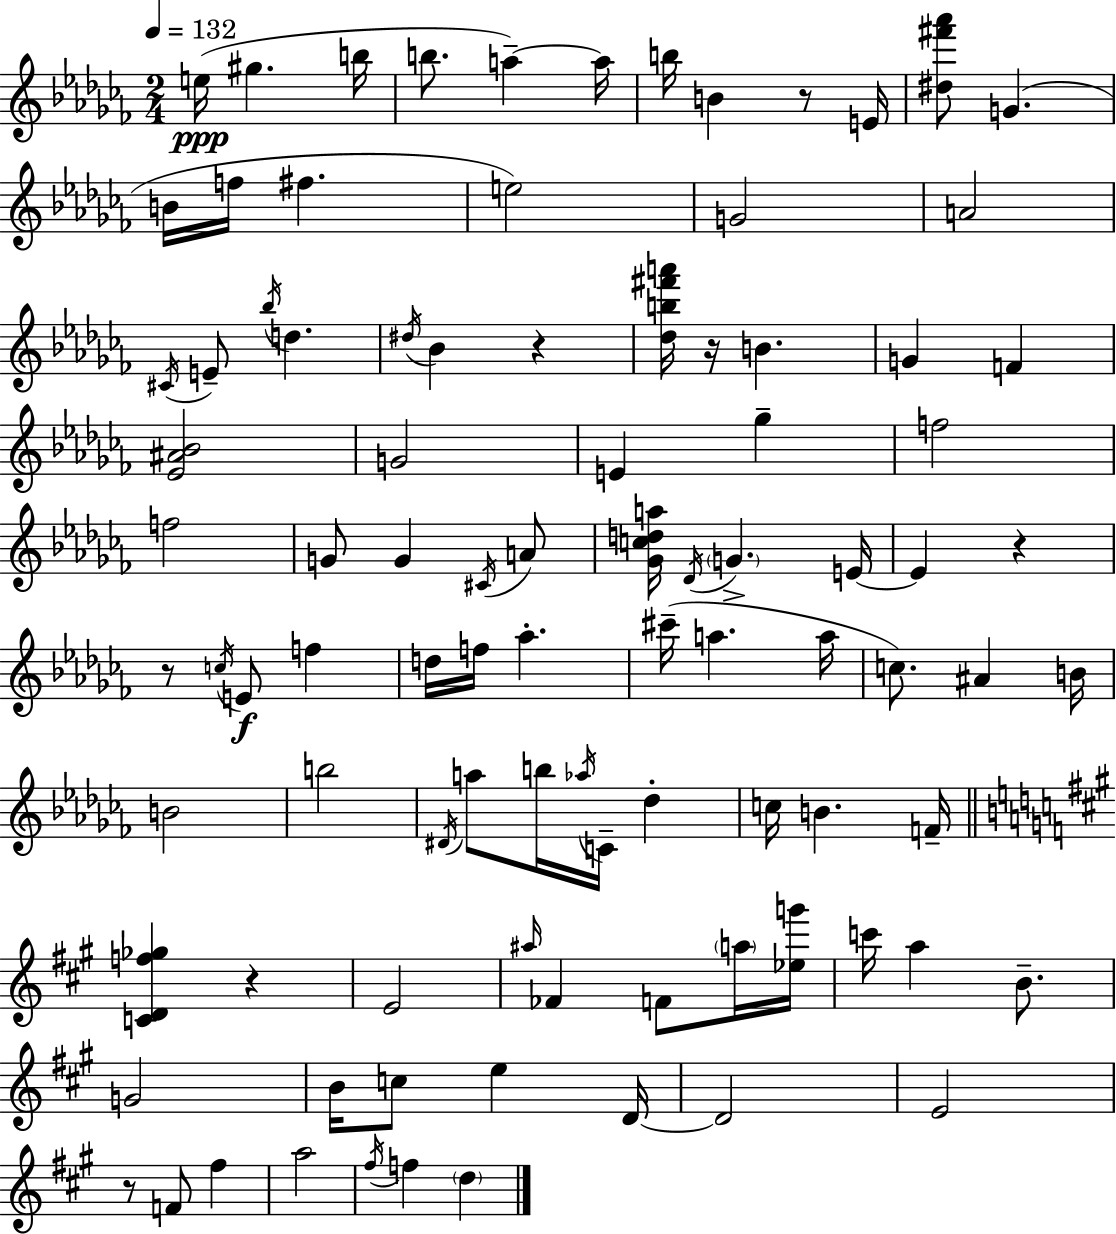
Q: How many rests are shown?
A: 7